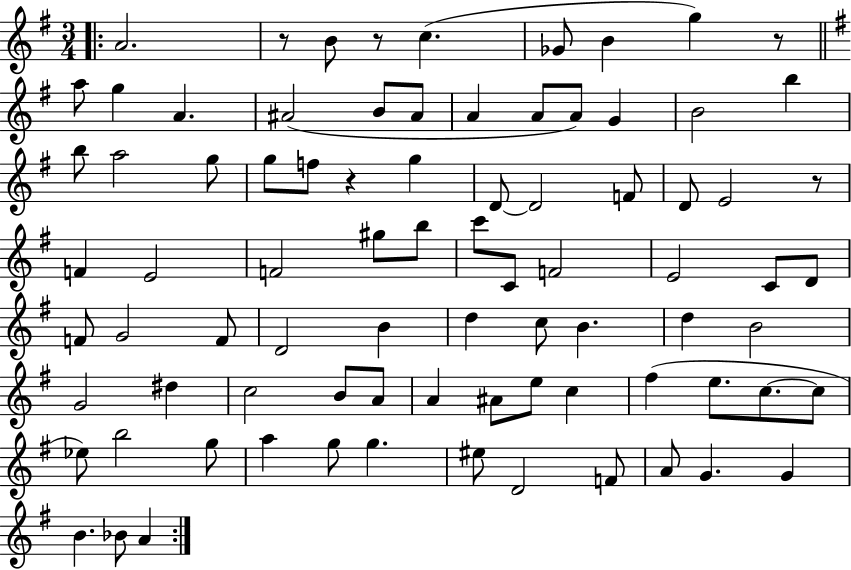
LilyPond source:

{
  \clef treble
  \numericTimeSignature
  \time 3/4
  \key g \major
  \repeat volta 2 { \bar ".|:" a'2. | r8 b'8 r8 c''4.( | ges'8 b'4 g''4) r8 | \bar "||" \break \key e \minor a''8 g''4 a'4. | ais'2( b'8 ais'8 | a'4 a'8 a'8) g'4 | b'2 b''4 | \break b''8 a''2 g''8 | g''8 f''8 r4 g''4 | d'8~ d'2 f'8 | d'8 e'2 r8 | \break f'4 e'2 | f'2 gis''8 b''8 | c'''8 c'8 f'2 | e'2 c'8 d'8 | \break f'8 g'2 f'8 | d'2 b'4 | d''4 c''8 b'4. | d''4 b'2 | \break g'2 dis''4 | c''2 b'8 a'8 | a'4 ais'8 e''8 c''4 | fis''4( e''8. c''8.~ c''8 | \break ees''8) b''2 g''8 | a''4 g''8 g''4. | eis''8 d'2 f'8 | a'8 g'4. g'4 | \break b'4. bes'8 a'4 | }
}